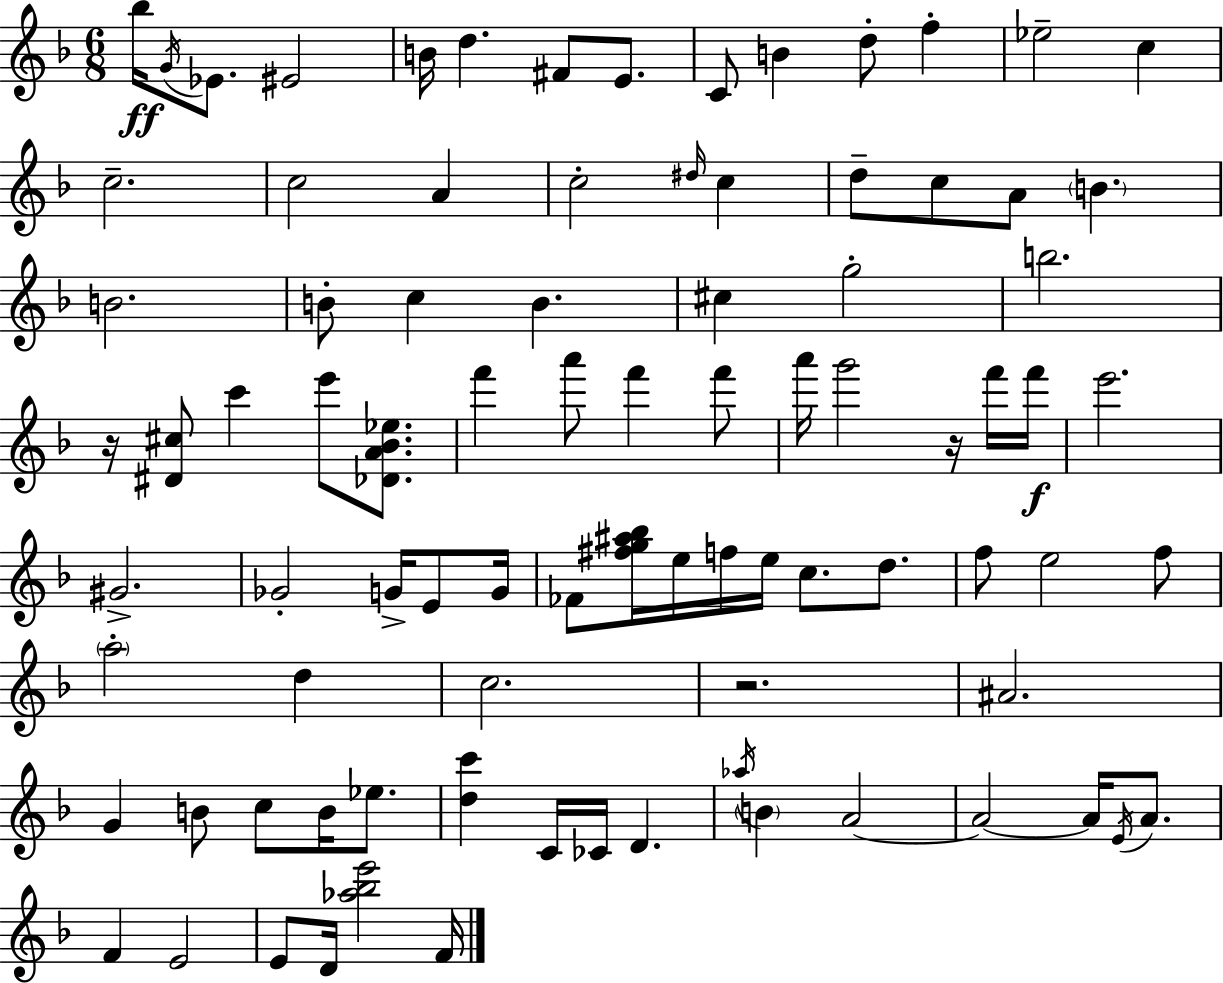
X:1
T:
M:6/8
L:1/8
K:F
!ff!b/2 {/G/2} _E3/2 ^E4 | =B/2 d3 ^F E3/2 | C =B2 .d .f2 | !tenuto!_e4 c2 |
!tenuto!c6 | c4 A2 | .c4 {^d/2} c2 | !tenuto!d c A =B3 |
=B6 | .=B c2 =B3 | ^c2 .g4 | =b6 |
z/2 [^D^c] =c'2 e' [_DAB_e]3/2 | f'2 a' f'2 f' | a'/2 g'4 z/2 f'/2 !f!f'/2 | e'6 |
!accent!^G6 | ._G4 !accent!=G/2 E =G/2 | _F [^fg^ab]/2 e/2 =f/2 e/2 c3/2 d3/2 | f e4 f |
.a4 d2 | c6 | z6 | ^A6 |
G2 =B c =B/2 _e3/2 | [dc']2 C/2 _C/2 D3 | {/_a/2} =B2 =A4- | A4- A/2 {/E/2} A3/2 |
F2 E4 | E D/2 [_abe']4 F/2 |]